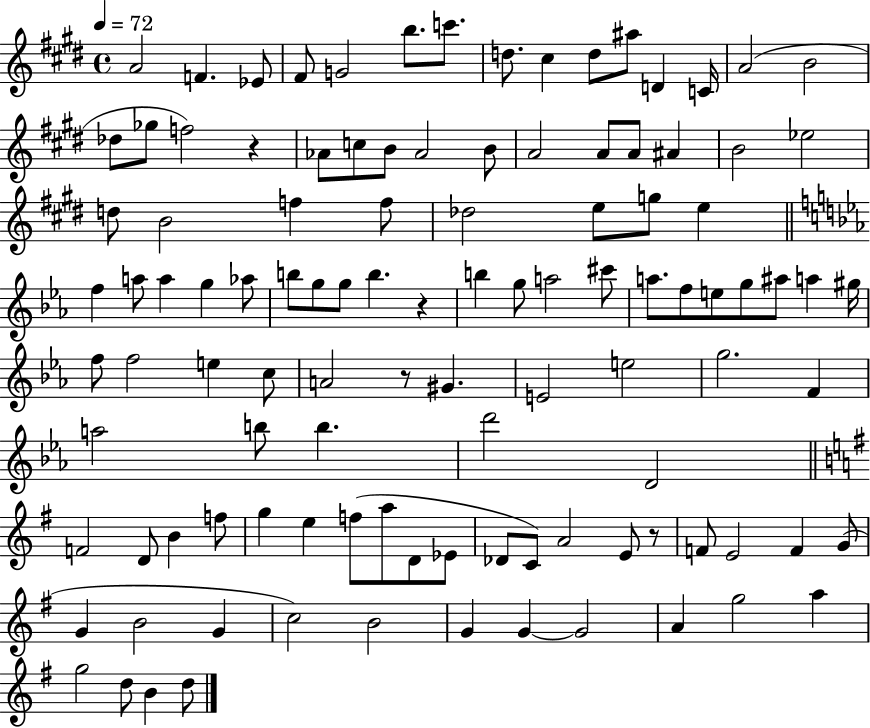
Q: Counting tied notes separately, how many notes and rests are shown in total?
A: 109